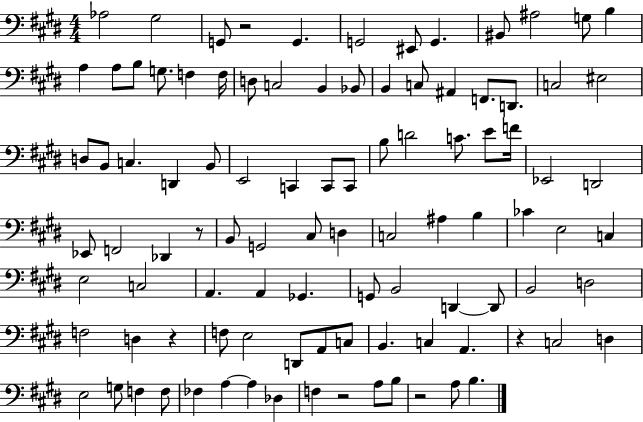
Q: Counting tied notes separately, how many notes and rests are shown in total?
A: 99